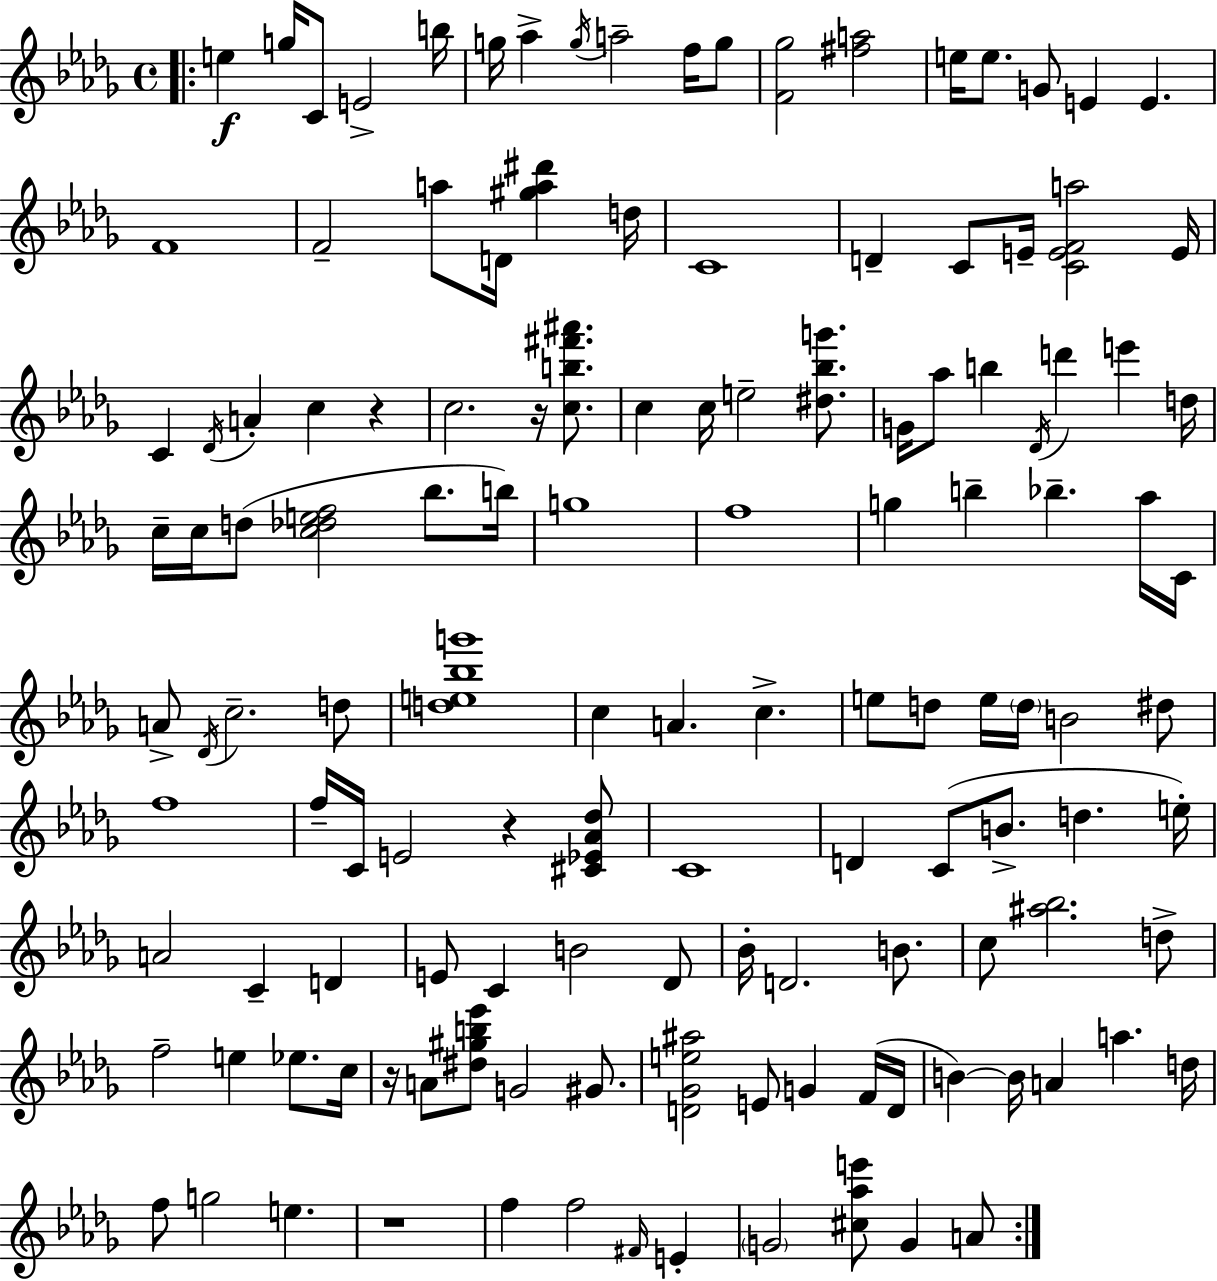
E5/q G5/s C4/e E4/h B5/s G5/s Ab5/q {G5/s} A5/h F5/s G5/e [F4,Gb5]/h [F#5,A5]/h E5/s E5/e. G4/e E4/q E4/q. F4/w F4/h A5/e D4/s [G#5,A5,D#6]/q D5/s C4/w D4/q C4/e E4/s [C4,E4,F4,A5]/h E4/s C4/q {Db4/s} A4/q C5/q R/q C5/h. R/s [C5,B5,F#6,A#6]/e. C5/q C5/s E5/h [D#5,Bb5,G6]/e. G4/s Ab5/e B5/q {Db4/s} D6/q E6/q D5/s C5/s C5/s D5/e [C5,Db5,E5,F5]/h Bb5/e. B5/s G5/w F5/w G5/q B5/q Bb5/q. Ab5/s C4/s A4/e {Db4/s} C5/h. D5/e [D5,E5,Bb5,G6]/w C5/q A4/q. C5/q. E5/e D5/e E5/s D5/s B4/h D#5/e F5/w F5/s C4/s E4/h R/q [C#4,Eb4,Ab4,Db5]/e C4/w D4/q C4/e B4/e. D5/q. E5/s A4/h C4/q D4/q E4/e C4/q B4/h Db4/e Bb4/s D4/h. B4/e. C5/e [A#5,Bb5]/h. D5/e F5/h E5/q Eb5/e. C5/s R/s A4/e [D#5,G#5,B5,Eb6]/e G4/h G#4/e. [D4,Gb4,E5,A#5]/h E4/e G4/q F4/s D4/s B4/q B4/s A4/q A5/q. D5/s F5/e G5/h E5/q. R/w F5/q F5/h {F#4/s} E4/q G4/h [C#5,Ab5,E6]/e G4/q A4/e